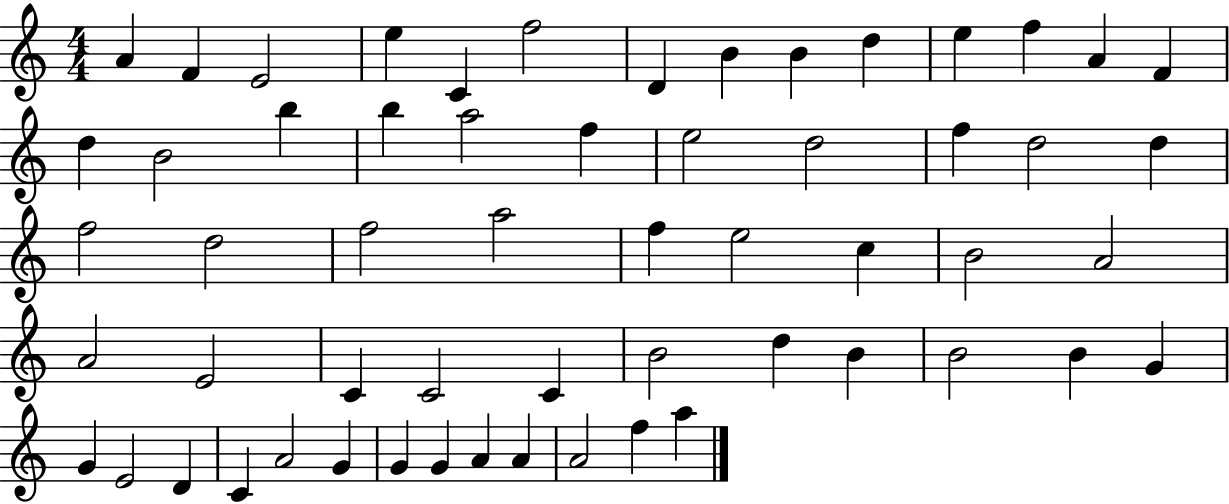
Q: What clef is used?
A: treble